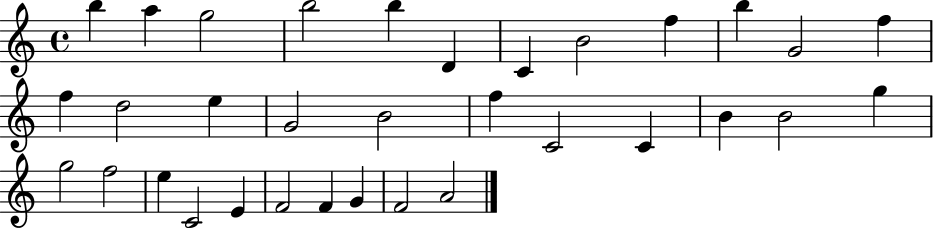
{
  \clef treble
  \time 4/4
  \defaultTimeSignature
  \key c \major
  b''4 a''4 g''2 | b''2 b''4 d'4 | c'4 b'2 f''4 | b''4 g'2 f''4 | \break f''4 d''2 e''4 | g'2 b'2 | f''4 c'2 c'4 | b'4 b'2 g''4 | \break g''2 f''2 | e''4 c'2 e'4 | f'2 f'4 g'4 | f'2 a'2 | \break \bar "|."
}